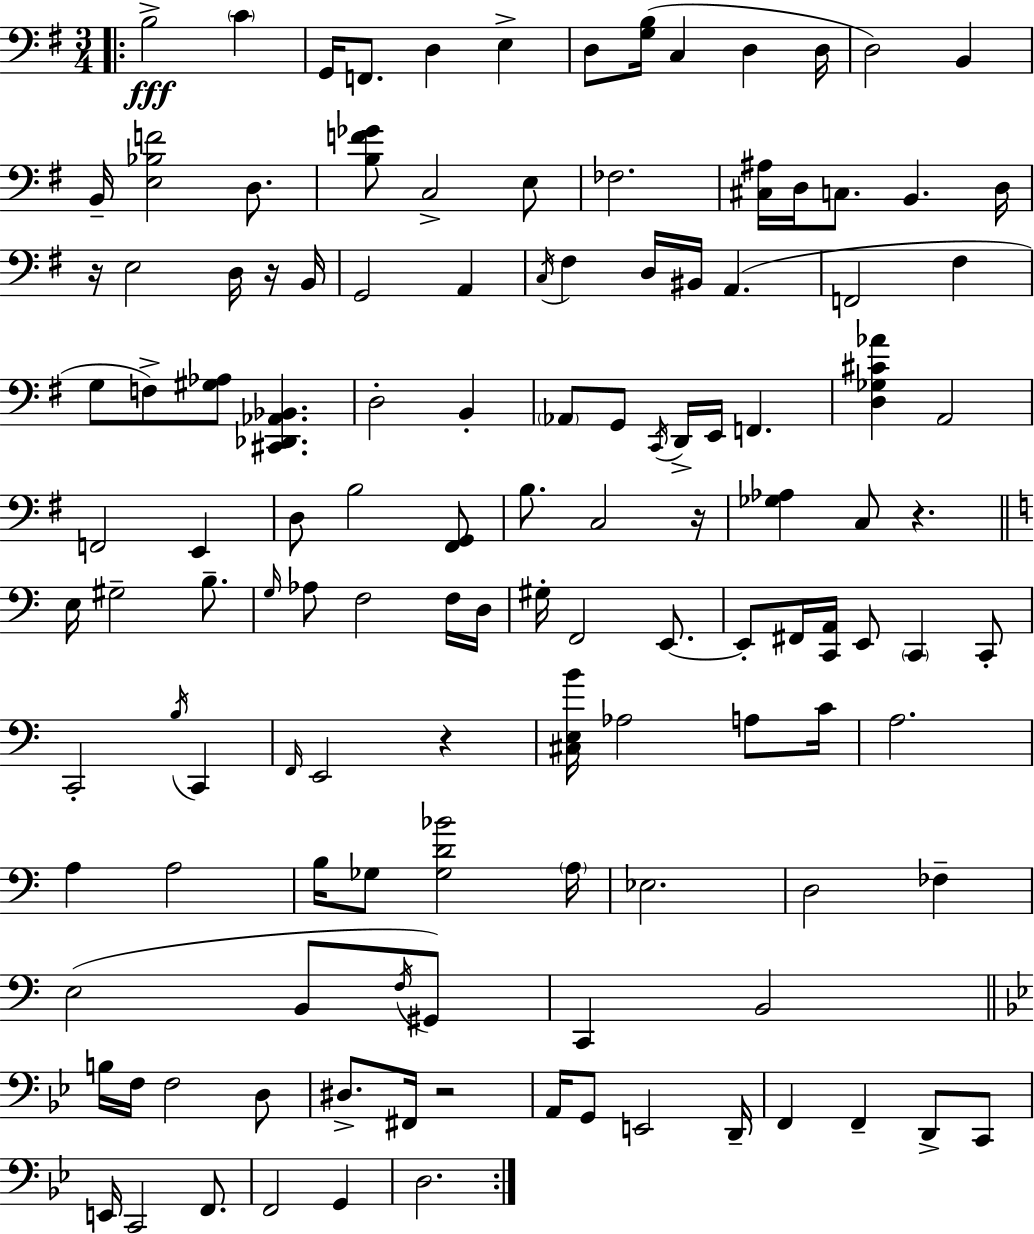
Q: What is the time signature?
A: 3/4